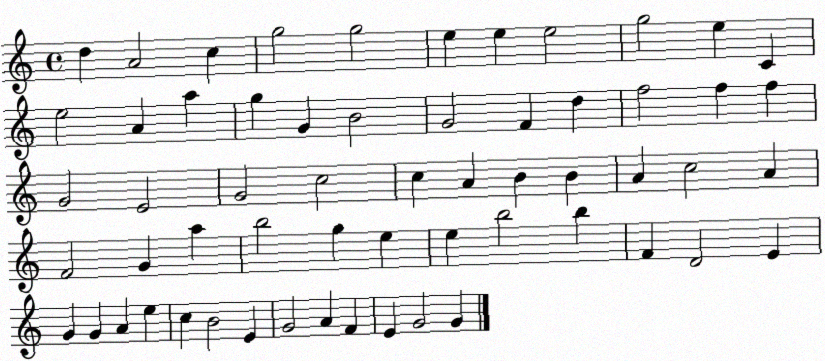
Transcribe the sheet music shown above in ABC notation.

X:1
T:
M:C
L:1/8
K:C
d2 A4 c2 | g4 g4 | e2 e2 e4 | g4 e2 C2 |
e4 A2 a2 | g2 G2 B4 | G4 F2 d2 | f4 f2 f2 |
G4 E4 | G4 c4 | c2 A2 B2 B2 | A2 c4 A2 |
F4 G2 a2 | b4 g2 e2 | e2 b4 b2 | F2 D4 E2 |
G2 G2 A2 e2 | c2 B4 E2 | G4 A2 F2 | E2 G4 G2 |]